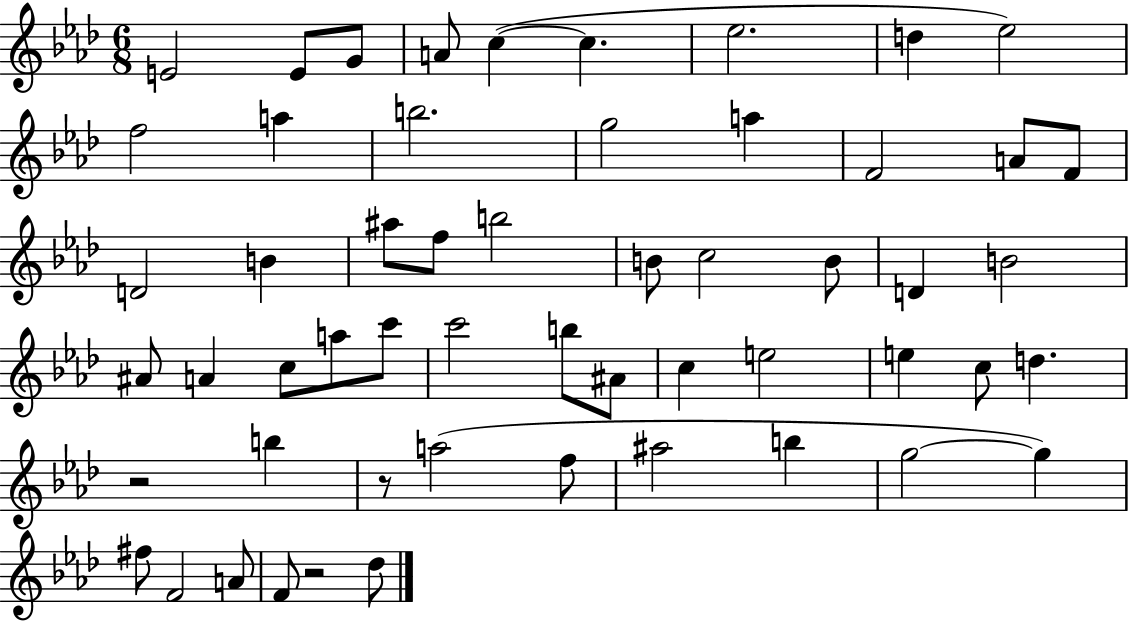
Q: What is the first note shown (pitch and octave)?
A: E4